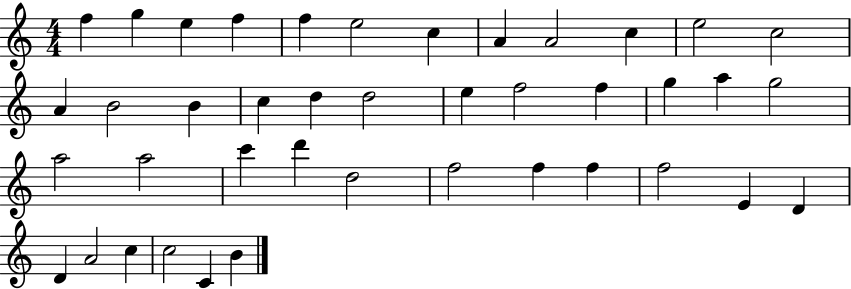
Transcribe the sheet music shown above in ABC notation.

X:1
T:
M:4/4
L:1/8
K:C
f2 g2 e2 f2 | f2 e4 c2 | A2 A4 c2 | e4 c4 |
A2 B4 B2 | c2 d2 d4 | e2 f4 f2 | g2 a2 g4 |
a4 a4 | c'2 d'2 d4 | f4 f2 f2 | f4 E2 D2 |
D2 A4 c2 | c4 C2 B2 |]